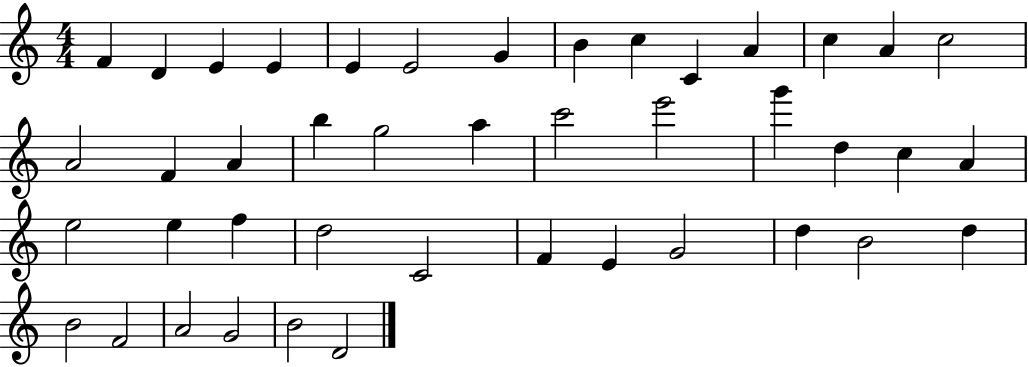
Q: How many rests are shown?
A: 0